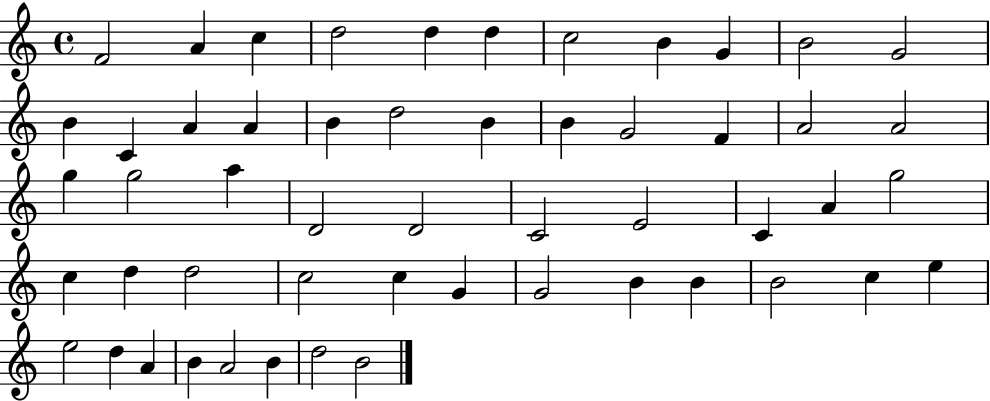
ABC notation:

X:1
T:
M:C
L:1/8
K:C
F4 A2 c2 | d4 d2 d2 | c4 B2 G2 | B4 G4 |
B2 C2 A2 A2 | B2 d4 B2 | B2 G4 F2 | A4 A4 |
g2 g4 a2 | D4 D4 | C4 E4 | C2 A2 g4 |
c2 d2 d4 | c4 c2 G2 | G4 B2 B2 | B4 c2 e2 |
e4 d2 A2 | B2 A4 B2 | d4 B4 |]